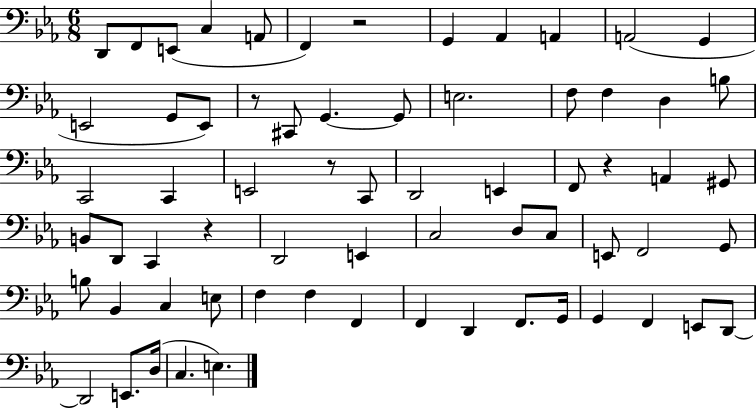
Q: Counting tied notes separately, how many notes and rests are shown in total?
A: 67